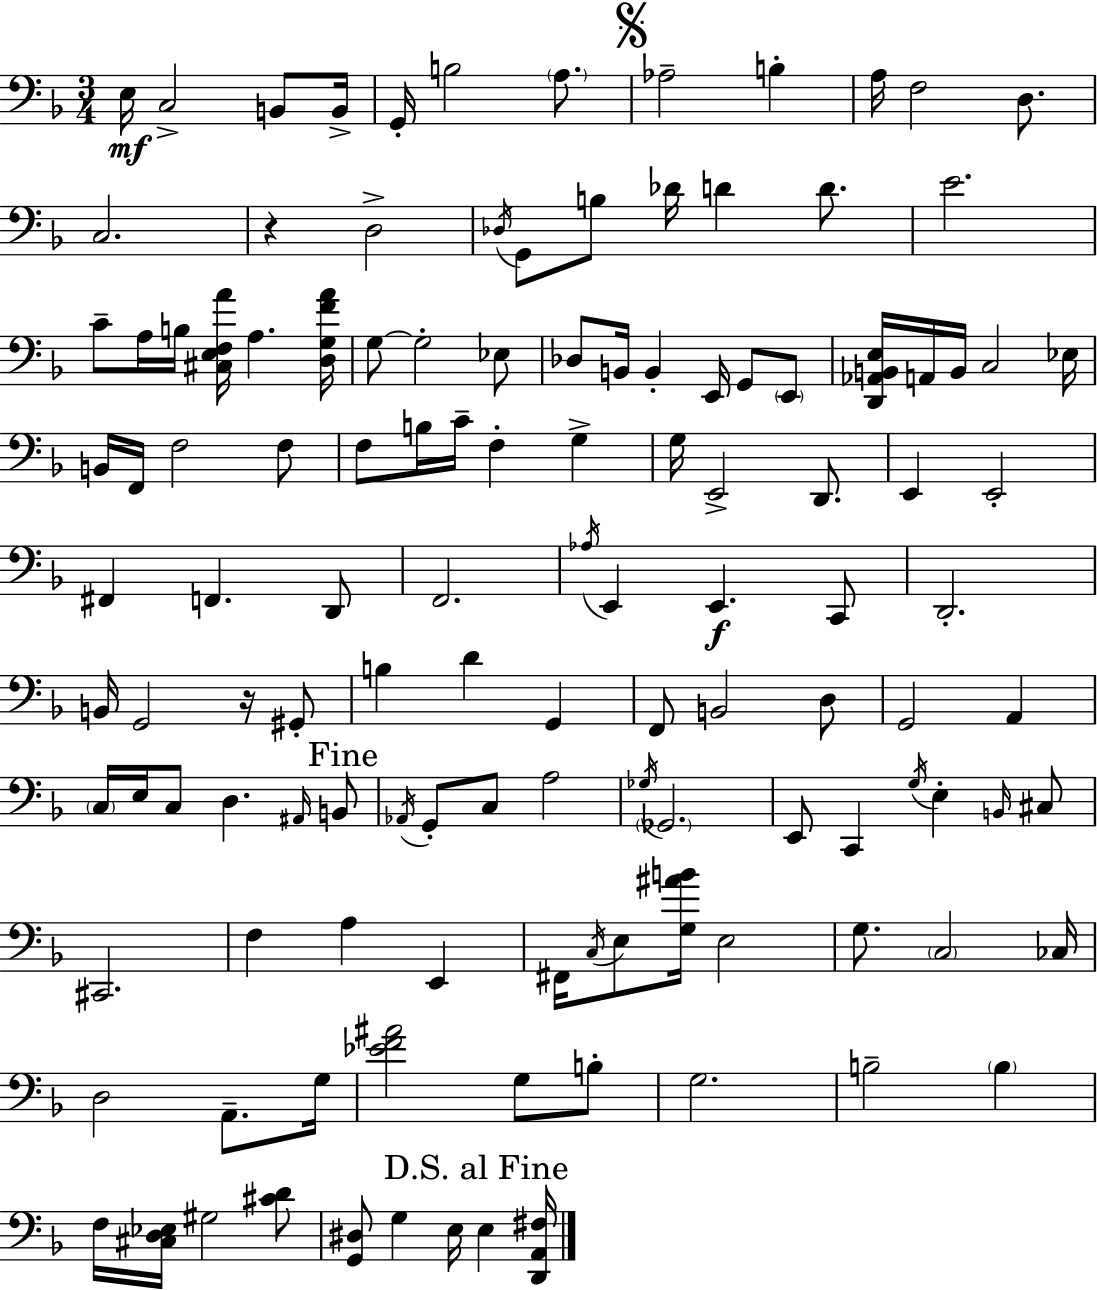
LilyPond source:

{
  \clef bass
  \numericTimeSignature
  \time 3/4
  \key d \minor
  e16\mf c2-> b,8 b,16-> | g,16-. b2 \parenthesize a8. | \mark \markup { \musicglyph "scripts.segno" } aes2-- b4-. | a16 f2 d8. | \break c2. | r4 d2-> | \acciaccatura { des16 } g,8 b8 des'16 d'4 d'8. | e'2. | \break c'8-- a16 b16 <cis e f a'>16 a4. <d g f' a'>16 | g8~ g2-. ees8 | des8 b,16 b,4-. e,16 g,8 \parenthesize e,8 | <d, aes, b, e>16 a,16 b,16 c2 ees16 | \break b,16 f,16 f2 f8 | f8 b16 c'16-- f4-. g4-> | g16 e,2-> d,8. | e,4 e,2-. | \break fis,4 f,4. d,8 | f,2. | \acciaccatura { aes16 } e,4 e,4.\f c,8 | d,2.-. | \break b,16 g,2 r16 gis,8-. | b4 d'4 g,4 | f,8 b,2 d8 | g,2 a,4 | \break \parenthesize c16 e16 c8 d4. \grace { ais,16 } b,8 | \once \override Score.RehearsalMark.break-visibility = #begin-of-line-invisible \once \override Score.RehearsalMark.self-alignment-X = #RIGHT \mark "Fine" \acciaccatura { aes,16 } g,8-. c8 a2 | \acciaccatura { ges16 } \parenthesize ges,2. | e,8 c,4 \acciaccatura { g16 } e4-. \grace { b,16 } cis8 | \break cis,2. | f4 a4 e,4 | fis,16 \acciaccatura { c16 } e8 <g ais' b'>16 e2 | g8. \parenthesize c2 ces16 | \break d2 a,8.-- g16 | <ees' f' ais'>2 g8 b8-. | g2. | b2-- \parenthesize b4 | \break f16 <cis d ees>16 gis2 <cis' d'>8 | <g, dis>8 g4 e16 e4 <d, a, fis>16 | \once \override Score.RehearsalMark.break-visibility = #begin-of-line-invisible \once \override Score.RehearsalMark.self-alignment-X = #RIGHT \mark "D.S. al Fine" \bar "|."
}